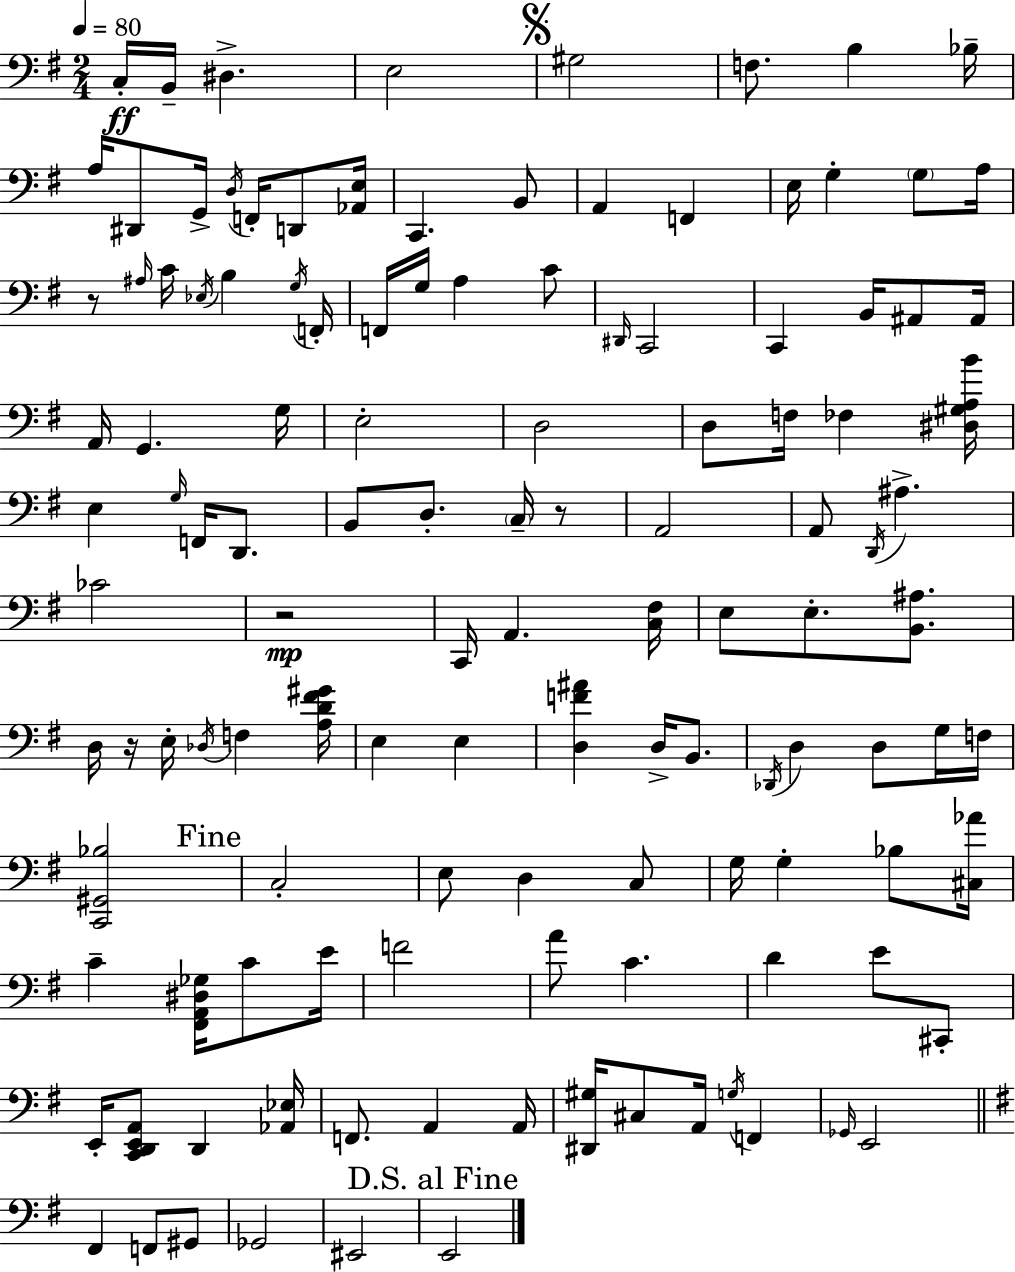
C3/s B2/s D#3/q. E3/h G#3/h F3/e. B3/q Bb3/s A3/s D#2/e G2/s {D3/s} F2/s D2/e [Ab2,E3]/s C2/q. B2/e A2/q F2/q E3/s G3/q G3/e A3/s R/e {A#3/s} C4/s {Eb3/s} B3/q {G3/s} F2/s F2/s G3/s A3/q C4/e {D#2/s} C2/h C2/q B2/s A#2/e A#2/s A2/s G2/q. G3/s E3/h D3/h D3/e F3/s Fb3/q [D#3,G#3,A3,B4]/s E3/q {G3/s} F2/s D2/e. B2/e D3/e. C3/s R/e A2/h A2/e {D2/s} A#3/q. Cb4/h R/h C2/s A2/q. [C3,F#3]/s E3/e E3/e. [B2,A#3]/e. D3/s R/s E3/s {Db3/s} F3/q [A3,D4,F#4,G#4]/s E3/q E3/q [D3,F4,A#4]/q D3/s B2/e. {Db2/s} D3/q D3/e G3/s F3/s [C2,G#2,Bb3]/h C3/h E3/e D3/q C3/e G3/s G3/q Bb3/e [C#3,Ab4]/s C4/q [F#2,A2,D#3,Gb3]/s C4/e E4/s F4/h A4/e C4/q. D4/q E4/e C#2/e E2/s [C2,D2,E2,A2]/e D2/q [Ab2,Eb3]/s F2/e. A2/q A2/s [D#2,G#3]/s C#3/e A2/s {G3/s} F2/q {Gb2/s} E2/h F#2/q F2/e G#2/e Gb2/h E#2/h E2/h